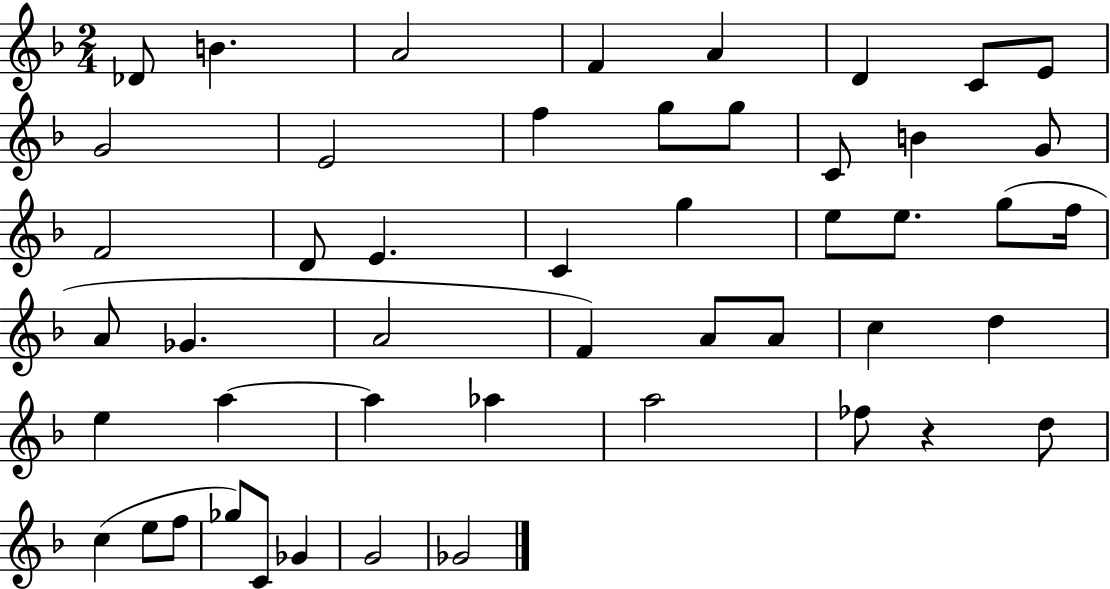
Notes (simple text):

Db4/e B4/q. A4/h F4/q A4/q D4/q C4/e E4/e G4/h E4/h F5/q G5/e G5/e C4/e B4/q G4/e F4/h D4/e E4/q. C4/q G5/q E5/e E5/e. G5/e F5/s A4/e Gb4/q. A4/h F4/q A4/e A4/e C5/q D5/q E5/q A5/q A5/q Ab5/q A5/h Fb5/e R/q D5/e C5/q E5/e F5/e Gb5/e C4/e Gb4/q G4/h Gb4/h